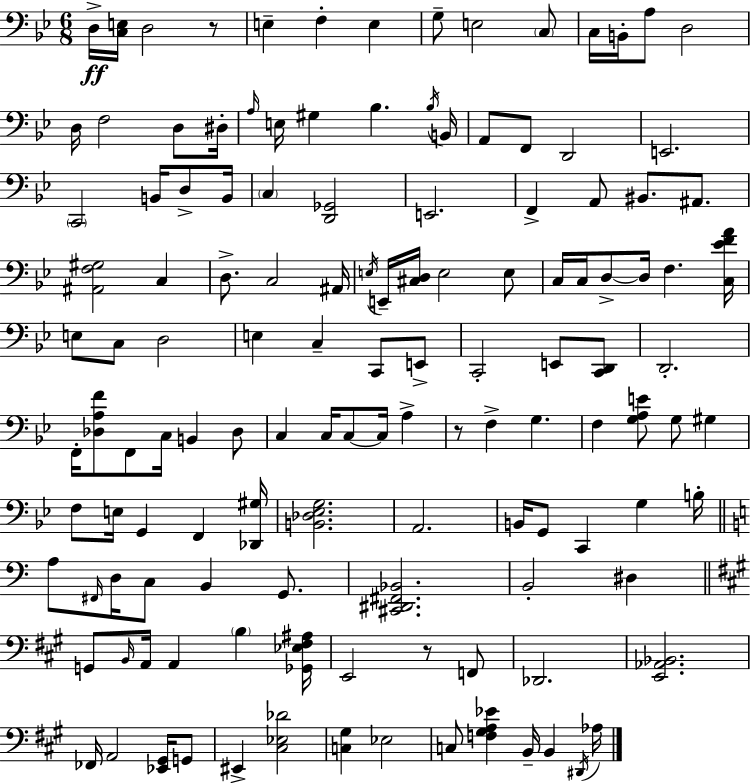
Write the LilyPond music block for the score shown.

{
  \clef bass
  \numericTimeSignature
  \time 6/8
  \key bes \major
  d16->\ff <c e>16 d2 r8 | e4-- f4-. e4 | g8-- e2 \parenthesize c8 | c16 b,16-. a8 d2 | \break d16 f2 d8 dis16-. | \grace { a16 } e16 gis4 bes4. \acciaccatura { bes16 } b,16 | a,8 f,8 d,2 | e,2. | \break \parenthesize c,2 b,16 d8-> b,16 | \parenthesize c4 <d, ges,>2 | e,2. | f,4-> a,8 bis,8. ais,8. | \break <ais, f gis>2 c4 | d8.-> c2 ais,16 | \acciaccatura { e16 } e,16-- <cis d>16 e2 e8 | c16 c16 d8->~ d16 f4. <c ees' f' a'>16 | \break e8 c8 d2 | e4 c4-- c,8 e,8-> | c,2-. e,8 <c, d,>8 | d,2.-. | \break f,16-. <des a f'>8 f,8 c16 b,4 des8 | c4 c16 c8~ c16 a4-> | r8 f4-> g4. | f4 <g a e'>8 g8 gis4 | \break f8 e16 g,4 f,4 <des, gis>16 | <b, des ees g>2. | a,2. | b,16 g,8 c,4 g4 b16-. | \break \bar "||" \break \key a \minor a8 \grace { fis,16 } d16 c8 b,4 g,8. | <cis, dis, fis, bes,>2. | b,2-. dis4 | \bar "||" \break \key a \major g,8 \grace { b,16 } a,16 a,4 \parenthesize b4 <ges, ees fis ais>16 | e,2 r8 f,8 | des,2. | <e, aes, bes,>2. | \break fes,16 a,2 <ees, gis,>16 g,8 | eis,4-> <cis ees des'>2 | <c gis>4 ees2 | c8 <f gis a ees'>4 b,16-- b,4 \acciaccatura { dis,16 } aes16 | \break \bar "|."
}